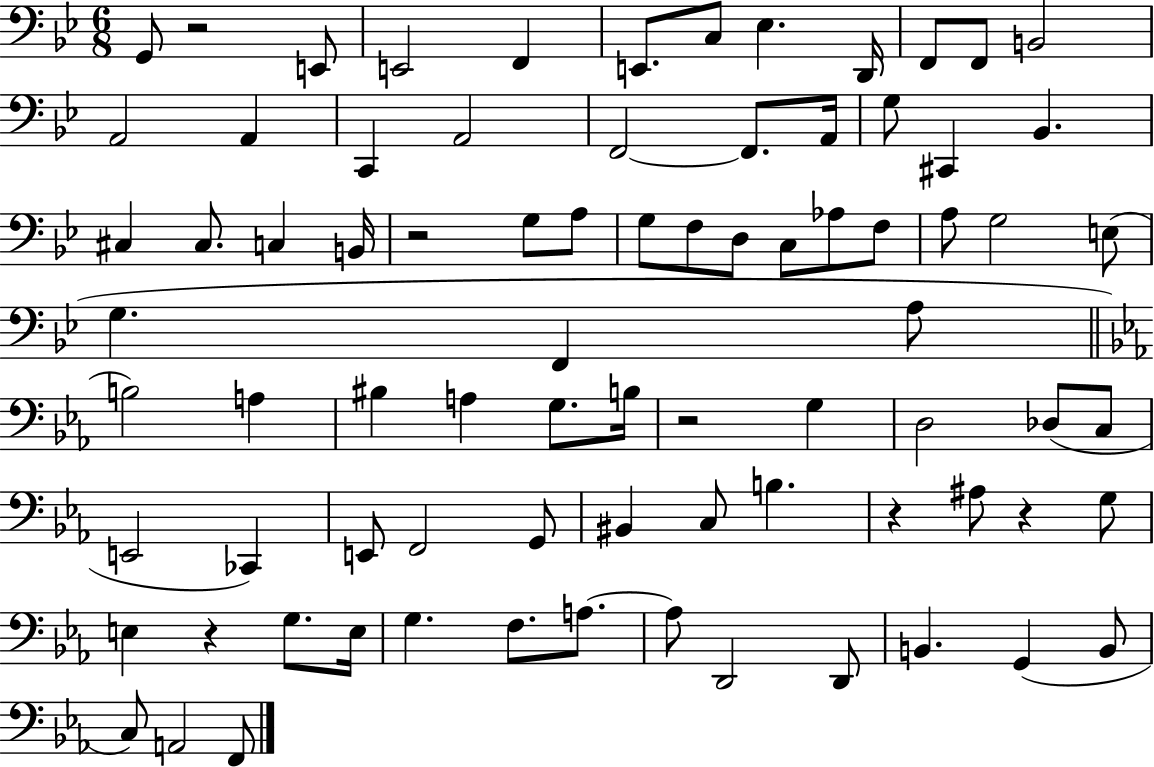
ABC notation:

X:1
T:
M:6/8
L:1/8
K:Bb clef=bass
G,, z4 =E,, | =E,,4 F,,2 | =E,,3/2 C, _E,3 D,,/2 | F,, F,, =B,,4 |
A,,4 A,,2 | C,,2 A,,4 | F,,4- F,,3/2 A,,/2 | G, ^C,,2 B,,3 |
^C,2 ^C,3/2 =C,2 =B,,/2 | z4 G, A, | G, F, D, C, _A, F, | A, G,4 (=E, |
G,3 F,,2 A, ||
K:Eb clef=bass
=B,4) =A,2 | ^B,2 =A,2 G,3/2 =B,/2 | z4 G,2 | D,4 (_D, C, |
=E,,4 _C,,2) | =E,, F,,4 G,, | ^B,,2 C, =B,3 | z2 ^A, z2 G, |
=E,2 z2 G,3/2 =E,/2 | G,3 F,3/2 =A,3/2- | =A, D,,4 D,, | =B,,3 (G,,2 =B,, |
C,) =A,,4 F,, |]